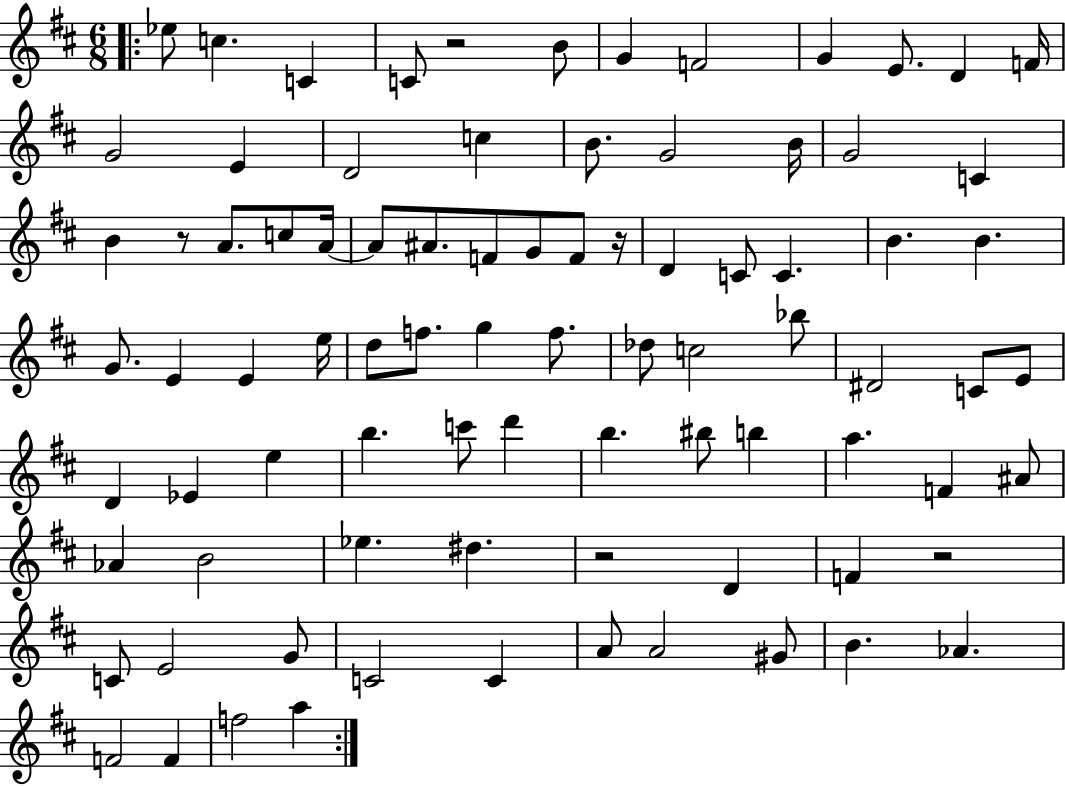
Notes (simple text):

Eb5/e C5/q. C4/q C4/e R/h B4/e G4/q F4/h G4/q E4/e. D4/q F4/s G4/h E4/q D4/h C5/q B4/e. G4/h B4/s G4/h C4/q B4/q R/e A4/e. C5/e A4/s A4/e A#4/e. F4/e G4/e F4/e R/s D4/q C4/e C4/q. B4/q. B4/q. G4/e. E4/q E4/q E5/s D5/e F5/e. G5/q F5/e. Db5/e C5/h Bb5/e D#4/h C4/e E4/e D4/q Eb4/q E5/q B5/q. C6/e D6/q B5/q. B#5/e B5/q A5/q. F4/q A#4/e Ab4/q B4/h Eb5/q. D#5/q. R/h D4/q F4/q R/h C4/e E4/h G4/e C4/h C4/q A4/e A4/h G#4/e B4/q. Ab4/q. F4/h F4/q F5/h A5/q